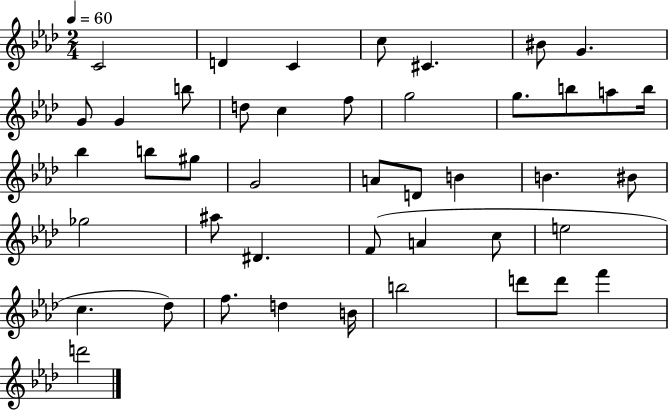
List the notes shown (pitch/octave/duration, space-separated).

C4/h D4/q C4/q C5/e C#4/q. B#4/e G4/q. G4/e G4/q B5/e D5/e C5/q F5/e G5/h G5/e. B5/e A5/e B5/s Bb5/q B5/e G#5/e G4/h A4/e D4/e B4/q B4/q. B#4/e Gb5/h A#5/e D#4/q. F4/e A4/q C5/e E5/h C5/q. Db5/e F5/e. D5/q B4/s B5/h D6/e D6/e F6/q D6/h